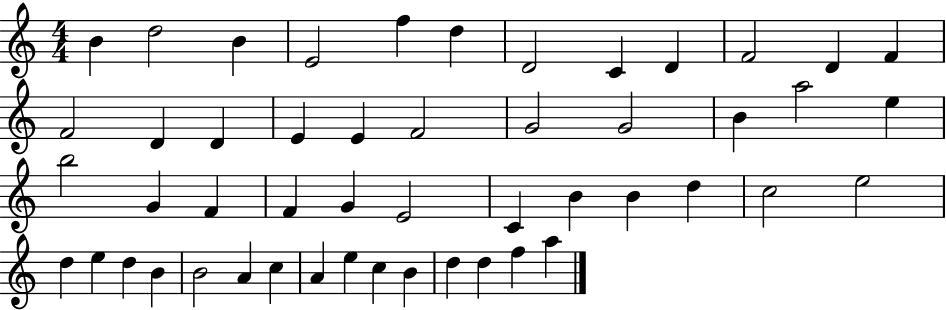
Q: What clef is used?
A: treble